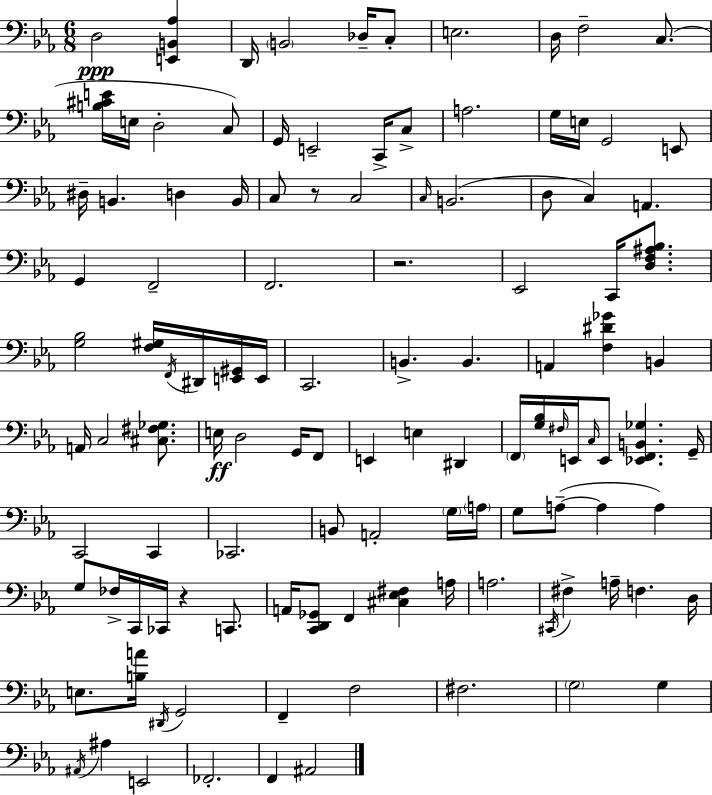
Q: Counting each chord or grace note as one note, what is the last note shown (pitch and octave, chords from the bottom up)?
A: A#2